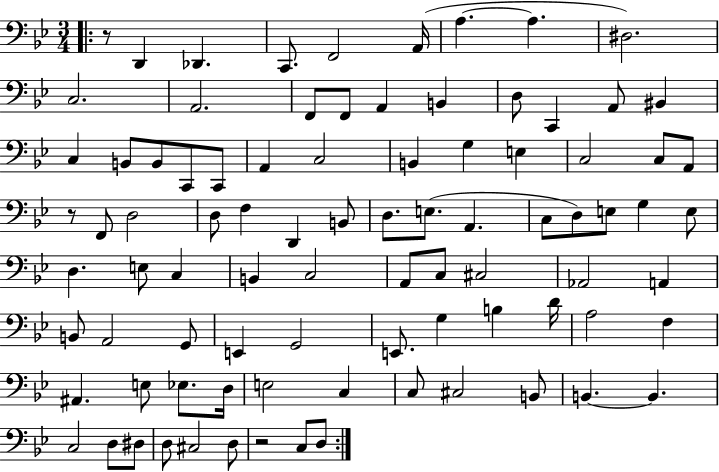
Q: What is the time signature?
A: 3/4